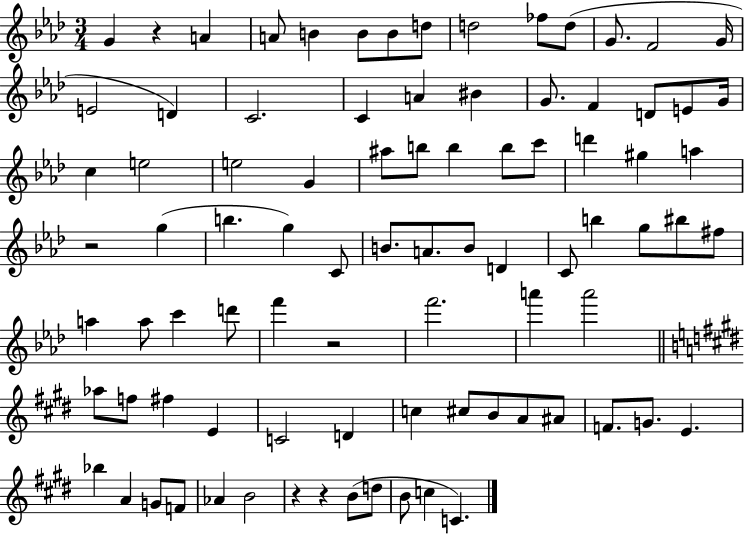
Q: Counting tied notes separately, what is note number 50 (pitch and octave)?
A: A5